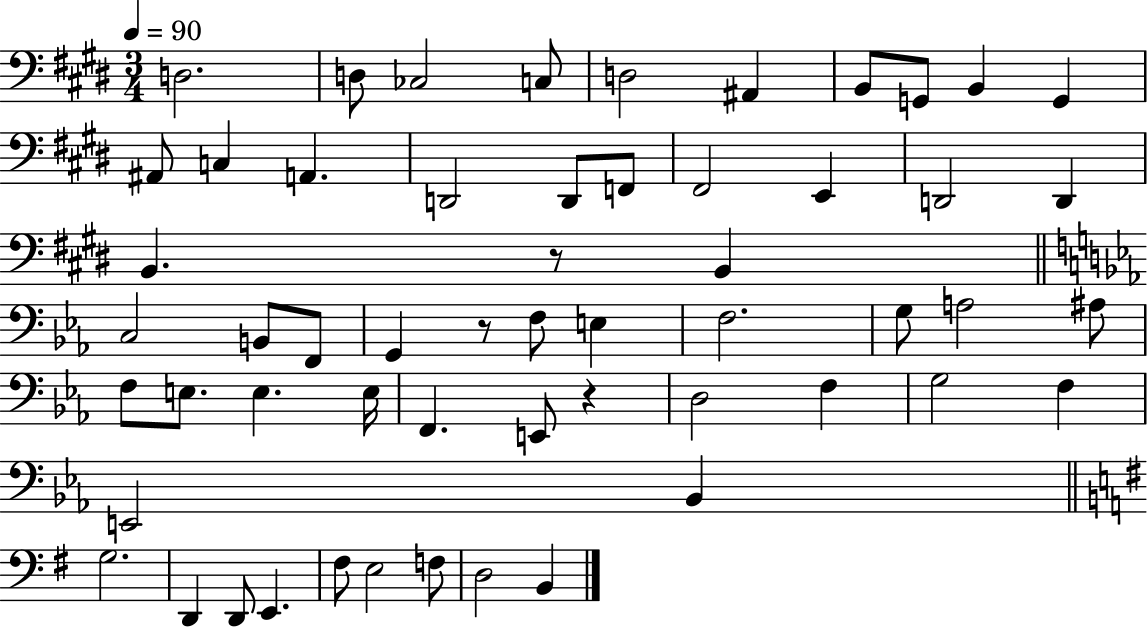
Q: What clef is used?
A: bass